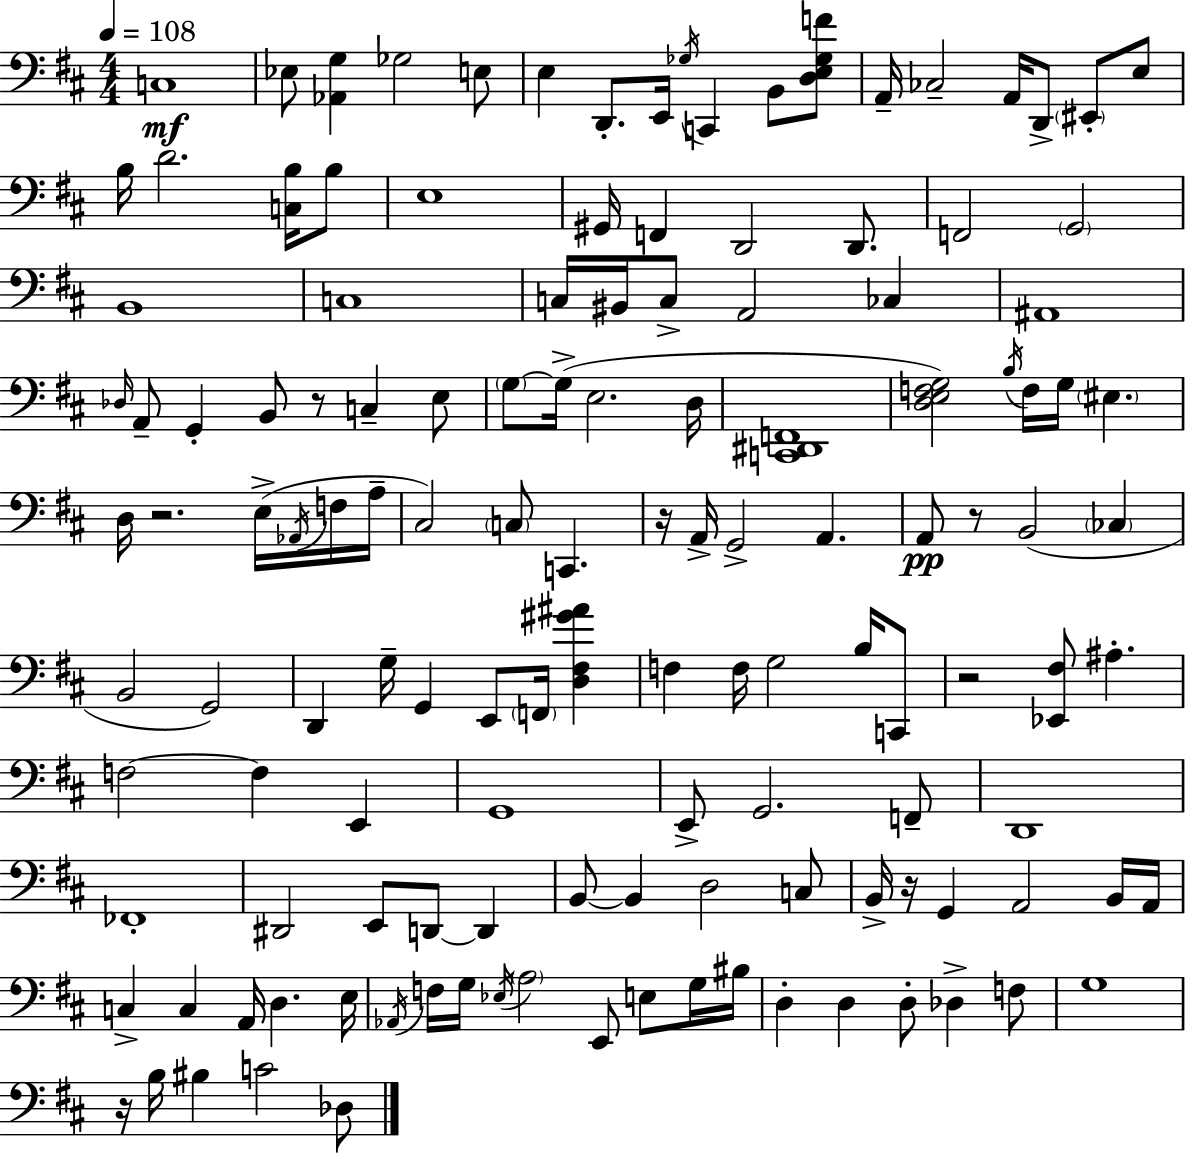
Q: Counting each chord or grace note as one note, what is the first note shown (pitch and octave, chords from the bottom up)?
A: C3